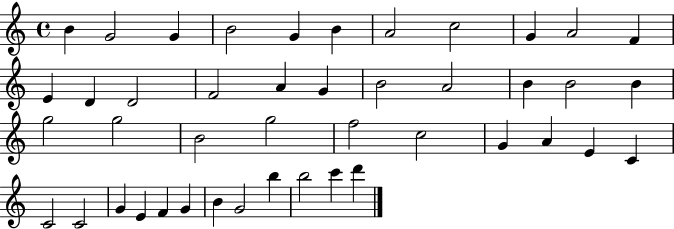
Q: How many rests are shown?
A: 0